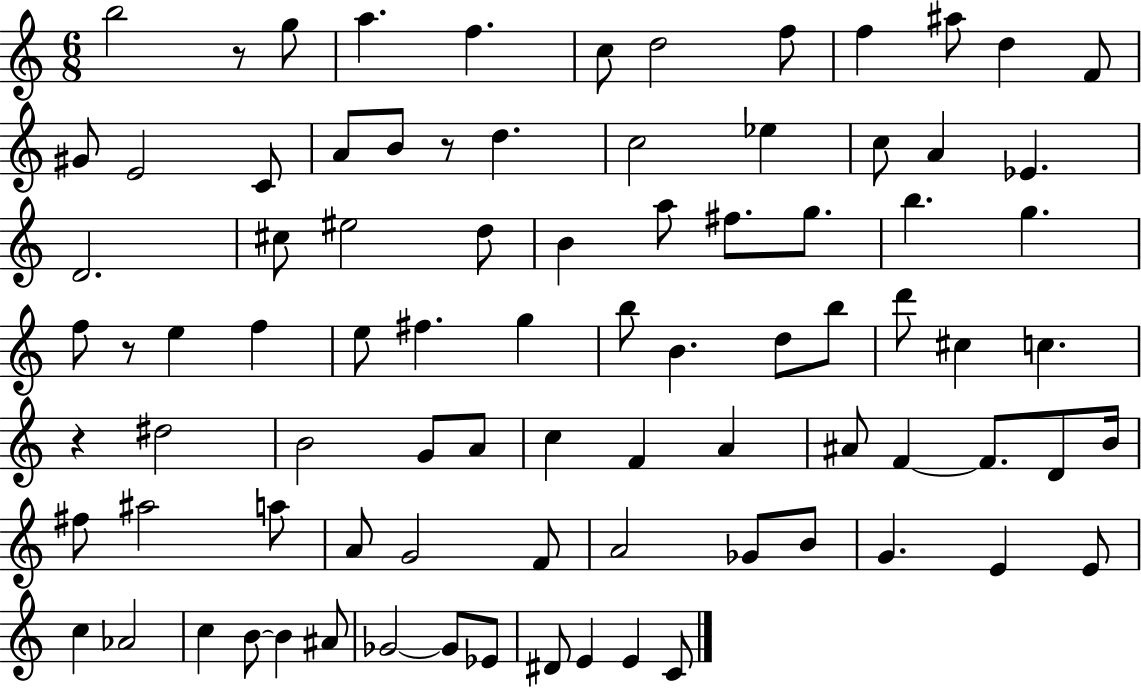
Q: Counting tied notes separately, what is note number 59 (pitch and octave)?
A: A#5